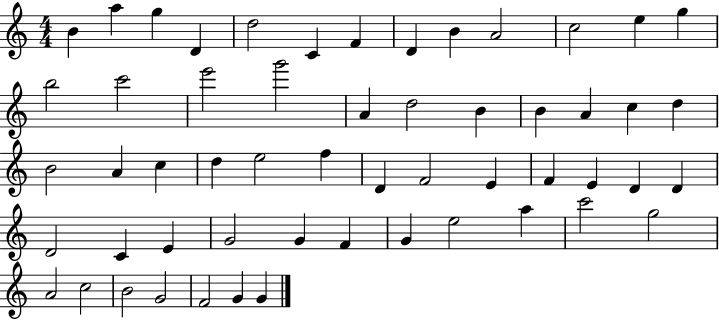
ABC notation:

X:1
T:
M:4/4
L:1/8
K:C
B2 a2 g2 D2 | d4 C2 F2 | D2 B2 A4 | c4 e2 g2 |
b4 c'4 | e'4 g'4 | A2 d4 B2 | B2 A2 c2 d2 |
B4 A2 c2 | d2 e4 f2 | D2 F4 E2 | F2 E2 D2 D2 |
D4 C2 E2 | G4 G2 F2 | G2 e4 a2 | c'4 g4 |
A4 c4 | B4 G4 | F4 G2 G2 |]